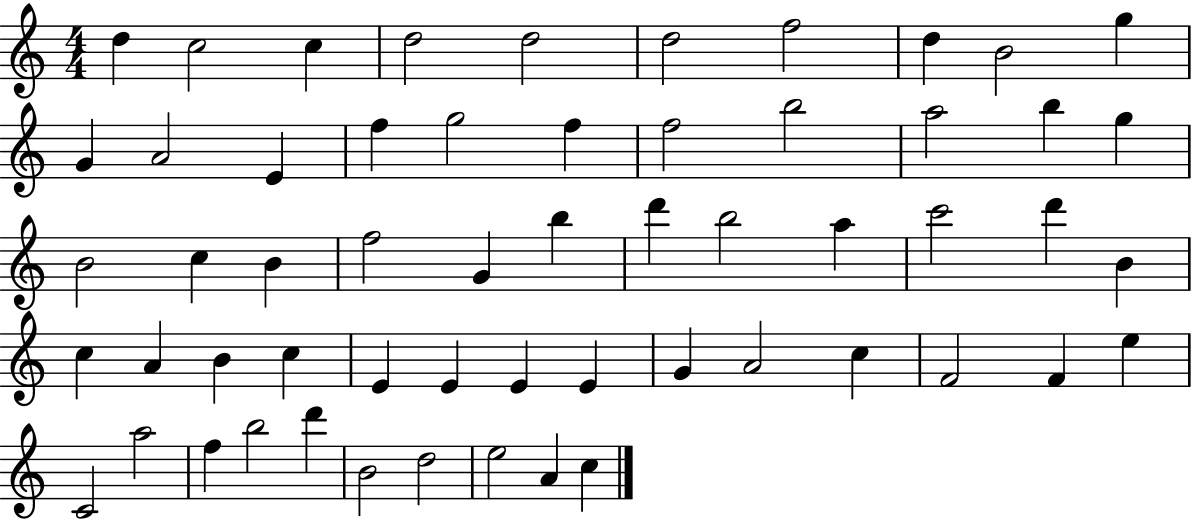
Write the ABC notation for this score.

X:1
T:
M:4/4
L:1/8
K:C
d2 c4 c2 | d4 d4 | d4 f4 | d2 B4 g2 |
G2 A4 E2 | f2 g4 f2 | f4 b4 | a4 b2 g2 |
B4 c2 B2 | f4 G2 b2 | d'2 b4 a2 | c'4 d'2 B2 |
c2 A2 B2 c2 | E2 E2 E2 E2 | G2 A4 c2 | F4 F2 e2 |
C4 a4 | f2 b4 d'2 | B4 d4 | e4 A2 c2 |]